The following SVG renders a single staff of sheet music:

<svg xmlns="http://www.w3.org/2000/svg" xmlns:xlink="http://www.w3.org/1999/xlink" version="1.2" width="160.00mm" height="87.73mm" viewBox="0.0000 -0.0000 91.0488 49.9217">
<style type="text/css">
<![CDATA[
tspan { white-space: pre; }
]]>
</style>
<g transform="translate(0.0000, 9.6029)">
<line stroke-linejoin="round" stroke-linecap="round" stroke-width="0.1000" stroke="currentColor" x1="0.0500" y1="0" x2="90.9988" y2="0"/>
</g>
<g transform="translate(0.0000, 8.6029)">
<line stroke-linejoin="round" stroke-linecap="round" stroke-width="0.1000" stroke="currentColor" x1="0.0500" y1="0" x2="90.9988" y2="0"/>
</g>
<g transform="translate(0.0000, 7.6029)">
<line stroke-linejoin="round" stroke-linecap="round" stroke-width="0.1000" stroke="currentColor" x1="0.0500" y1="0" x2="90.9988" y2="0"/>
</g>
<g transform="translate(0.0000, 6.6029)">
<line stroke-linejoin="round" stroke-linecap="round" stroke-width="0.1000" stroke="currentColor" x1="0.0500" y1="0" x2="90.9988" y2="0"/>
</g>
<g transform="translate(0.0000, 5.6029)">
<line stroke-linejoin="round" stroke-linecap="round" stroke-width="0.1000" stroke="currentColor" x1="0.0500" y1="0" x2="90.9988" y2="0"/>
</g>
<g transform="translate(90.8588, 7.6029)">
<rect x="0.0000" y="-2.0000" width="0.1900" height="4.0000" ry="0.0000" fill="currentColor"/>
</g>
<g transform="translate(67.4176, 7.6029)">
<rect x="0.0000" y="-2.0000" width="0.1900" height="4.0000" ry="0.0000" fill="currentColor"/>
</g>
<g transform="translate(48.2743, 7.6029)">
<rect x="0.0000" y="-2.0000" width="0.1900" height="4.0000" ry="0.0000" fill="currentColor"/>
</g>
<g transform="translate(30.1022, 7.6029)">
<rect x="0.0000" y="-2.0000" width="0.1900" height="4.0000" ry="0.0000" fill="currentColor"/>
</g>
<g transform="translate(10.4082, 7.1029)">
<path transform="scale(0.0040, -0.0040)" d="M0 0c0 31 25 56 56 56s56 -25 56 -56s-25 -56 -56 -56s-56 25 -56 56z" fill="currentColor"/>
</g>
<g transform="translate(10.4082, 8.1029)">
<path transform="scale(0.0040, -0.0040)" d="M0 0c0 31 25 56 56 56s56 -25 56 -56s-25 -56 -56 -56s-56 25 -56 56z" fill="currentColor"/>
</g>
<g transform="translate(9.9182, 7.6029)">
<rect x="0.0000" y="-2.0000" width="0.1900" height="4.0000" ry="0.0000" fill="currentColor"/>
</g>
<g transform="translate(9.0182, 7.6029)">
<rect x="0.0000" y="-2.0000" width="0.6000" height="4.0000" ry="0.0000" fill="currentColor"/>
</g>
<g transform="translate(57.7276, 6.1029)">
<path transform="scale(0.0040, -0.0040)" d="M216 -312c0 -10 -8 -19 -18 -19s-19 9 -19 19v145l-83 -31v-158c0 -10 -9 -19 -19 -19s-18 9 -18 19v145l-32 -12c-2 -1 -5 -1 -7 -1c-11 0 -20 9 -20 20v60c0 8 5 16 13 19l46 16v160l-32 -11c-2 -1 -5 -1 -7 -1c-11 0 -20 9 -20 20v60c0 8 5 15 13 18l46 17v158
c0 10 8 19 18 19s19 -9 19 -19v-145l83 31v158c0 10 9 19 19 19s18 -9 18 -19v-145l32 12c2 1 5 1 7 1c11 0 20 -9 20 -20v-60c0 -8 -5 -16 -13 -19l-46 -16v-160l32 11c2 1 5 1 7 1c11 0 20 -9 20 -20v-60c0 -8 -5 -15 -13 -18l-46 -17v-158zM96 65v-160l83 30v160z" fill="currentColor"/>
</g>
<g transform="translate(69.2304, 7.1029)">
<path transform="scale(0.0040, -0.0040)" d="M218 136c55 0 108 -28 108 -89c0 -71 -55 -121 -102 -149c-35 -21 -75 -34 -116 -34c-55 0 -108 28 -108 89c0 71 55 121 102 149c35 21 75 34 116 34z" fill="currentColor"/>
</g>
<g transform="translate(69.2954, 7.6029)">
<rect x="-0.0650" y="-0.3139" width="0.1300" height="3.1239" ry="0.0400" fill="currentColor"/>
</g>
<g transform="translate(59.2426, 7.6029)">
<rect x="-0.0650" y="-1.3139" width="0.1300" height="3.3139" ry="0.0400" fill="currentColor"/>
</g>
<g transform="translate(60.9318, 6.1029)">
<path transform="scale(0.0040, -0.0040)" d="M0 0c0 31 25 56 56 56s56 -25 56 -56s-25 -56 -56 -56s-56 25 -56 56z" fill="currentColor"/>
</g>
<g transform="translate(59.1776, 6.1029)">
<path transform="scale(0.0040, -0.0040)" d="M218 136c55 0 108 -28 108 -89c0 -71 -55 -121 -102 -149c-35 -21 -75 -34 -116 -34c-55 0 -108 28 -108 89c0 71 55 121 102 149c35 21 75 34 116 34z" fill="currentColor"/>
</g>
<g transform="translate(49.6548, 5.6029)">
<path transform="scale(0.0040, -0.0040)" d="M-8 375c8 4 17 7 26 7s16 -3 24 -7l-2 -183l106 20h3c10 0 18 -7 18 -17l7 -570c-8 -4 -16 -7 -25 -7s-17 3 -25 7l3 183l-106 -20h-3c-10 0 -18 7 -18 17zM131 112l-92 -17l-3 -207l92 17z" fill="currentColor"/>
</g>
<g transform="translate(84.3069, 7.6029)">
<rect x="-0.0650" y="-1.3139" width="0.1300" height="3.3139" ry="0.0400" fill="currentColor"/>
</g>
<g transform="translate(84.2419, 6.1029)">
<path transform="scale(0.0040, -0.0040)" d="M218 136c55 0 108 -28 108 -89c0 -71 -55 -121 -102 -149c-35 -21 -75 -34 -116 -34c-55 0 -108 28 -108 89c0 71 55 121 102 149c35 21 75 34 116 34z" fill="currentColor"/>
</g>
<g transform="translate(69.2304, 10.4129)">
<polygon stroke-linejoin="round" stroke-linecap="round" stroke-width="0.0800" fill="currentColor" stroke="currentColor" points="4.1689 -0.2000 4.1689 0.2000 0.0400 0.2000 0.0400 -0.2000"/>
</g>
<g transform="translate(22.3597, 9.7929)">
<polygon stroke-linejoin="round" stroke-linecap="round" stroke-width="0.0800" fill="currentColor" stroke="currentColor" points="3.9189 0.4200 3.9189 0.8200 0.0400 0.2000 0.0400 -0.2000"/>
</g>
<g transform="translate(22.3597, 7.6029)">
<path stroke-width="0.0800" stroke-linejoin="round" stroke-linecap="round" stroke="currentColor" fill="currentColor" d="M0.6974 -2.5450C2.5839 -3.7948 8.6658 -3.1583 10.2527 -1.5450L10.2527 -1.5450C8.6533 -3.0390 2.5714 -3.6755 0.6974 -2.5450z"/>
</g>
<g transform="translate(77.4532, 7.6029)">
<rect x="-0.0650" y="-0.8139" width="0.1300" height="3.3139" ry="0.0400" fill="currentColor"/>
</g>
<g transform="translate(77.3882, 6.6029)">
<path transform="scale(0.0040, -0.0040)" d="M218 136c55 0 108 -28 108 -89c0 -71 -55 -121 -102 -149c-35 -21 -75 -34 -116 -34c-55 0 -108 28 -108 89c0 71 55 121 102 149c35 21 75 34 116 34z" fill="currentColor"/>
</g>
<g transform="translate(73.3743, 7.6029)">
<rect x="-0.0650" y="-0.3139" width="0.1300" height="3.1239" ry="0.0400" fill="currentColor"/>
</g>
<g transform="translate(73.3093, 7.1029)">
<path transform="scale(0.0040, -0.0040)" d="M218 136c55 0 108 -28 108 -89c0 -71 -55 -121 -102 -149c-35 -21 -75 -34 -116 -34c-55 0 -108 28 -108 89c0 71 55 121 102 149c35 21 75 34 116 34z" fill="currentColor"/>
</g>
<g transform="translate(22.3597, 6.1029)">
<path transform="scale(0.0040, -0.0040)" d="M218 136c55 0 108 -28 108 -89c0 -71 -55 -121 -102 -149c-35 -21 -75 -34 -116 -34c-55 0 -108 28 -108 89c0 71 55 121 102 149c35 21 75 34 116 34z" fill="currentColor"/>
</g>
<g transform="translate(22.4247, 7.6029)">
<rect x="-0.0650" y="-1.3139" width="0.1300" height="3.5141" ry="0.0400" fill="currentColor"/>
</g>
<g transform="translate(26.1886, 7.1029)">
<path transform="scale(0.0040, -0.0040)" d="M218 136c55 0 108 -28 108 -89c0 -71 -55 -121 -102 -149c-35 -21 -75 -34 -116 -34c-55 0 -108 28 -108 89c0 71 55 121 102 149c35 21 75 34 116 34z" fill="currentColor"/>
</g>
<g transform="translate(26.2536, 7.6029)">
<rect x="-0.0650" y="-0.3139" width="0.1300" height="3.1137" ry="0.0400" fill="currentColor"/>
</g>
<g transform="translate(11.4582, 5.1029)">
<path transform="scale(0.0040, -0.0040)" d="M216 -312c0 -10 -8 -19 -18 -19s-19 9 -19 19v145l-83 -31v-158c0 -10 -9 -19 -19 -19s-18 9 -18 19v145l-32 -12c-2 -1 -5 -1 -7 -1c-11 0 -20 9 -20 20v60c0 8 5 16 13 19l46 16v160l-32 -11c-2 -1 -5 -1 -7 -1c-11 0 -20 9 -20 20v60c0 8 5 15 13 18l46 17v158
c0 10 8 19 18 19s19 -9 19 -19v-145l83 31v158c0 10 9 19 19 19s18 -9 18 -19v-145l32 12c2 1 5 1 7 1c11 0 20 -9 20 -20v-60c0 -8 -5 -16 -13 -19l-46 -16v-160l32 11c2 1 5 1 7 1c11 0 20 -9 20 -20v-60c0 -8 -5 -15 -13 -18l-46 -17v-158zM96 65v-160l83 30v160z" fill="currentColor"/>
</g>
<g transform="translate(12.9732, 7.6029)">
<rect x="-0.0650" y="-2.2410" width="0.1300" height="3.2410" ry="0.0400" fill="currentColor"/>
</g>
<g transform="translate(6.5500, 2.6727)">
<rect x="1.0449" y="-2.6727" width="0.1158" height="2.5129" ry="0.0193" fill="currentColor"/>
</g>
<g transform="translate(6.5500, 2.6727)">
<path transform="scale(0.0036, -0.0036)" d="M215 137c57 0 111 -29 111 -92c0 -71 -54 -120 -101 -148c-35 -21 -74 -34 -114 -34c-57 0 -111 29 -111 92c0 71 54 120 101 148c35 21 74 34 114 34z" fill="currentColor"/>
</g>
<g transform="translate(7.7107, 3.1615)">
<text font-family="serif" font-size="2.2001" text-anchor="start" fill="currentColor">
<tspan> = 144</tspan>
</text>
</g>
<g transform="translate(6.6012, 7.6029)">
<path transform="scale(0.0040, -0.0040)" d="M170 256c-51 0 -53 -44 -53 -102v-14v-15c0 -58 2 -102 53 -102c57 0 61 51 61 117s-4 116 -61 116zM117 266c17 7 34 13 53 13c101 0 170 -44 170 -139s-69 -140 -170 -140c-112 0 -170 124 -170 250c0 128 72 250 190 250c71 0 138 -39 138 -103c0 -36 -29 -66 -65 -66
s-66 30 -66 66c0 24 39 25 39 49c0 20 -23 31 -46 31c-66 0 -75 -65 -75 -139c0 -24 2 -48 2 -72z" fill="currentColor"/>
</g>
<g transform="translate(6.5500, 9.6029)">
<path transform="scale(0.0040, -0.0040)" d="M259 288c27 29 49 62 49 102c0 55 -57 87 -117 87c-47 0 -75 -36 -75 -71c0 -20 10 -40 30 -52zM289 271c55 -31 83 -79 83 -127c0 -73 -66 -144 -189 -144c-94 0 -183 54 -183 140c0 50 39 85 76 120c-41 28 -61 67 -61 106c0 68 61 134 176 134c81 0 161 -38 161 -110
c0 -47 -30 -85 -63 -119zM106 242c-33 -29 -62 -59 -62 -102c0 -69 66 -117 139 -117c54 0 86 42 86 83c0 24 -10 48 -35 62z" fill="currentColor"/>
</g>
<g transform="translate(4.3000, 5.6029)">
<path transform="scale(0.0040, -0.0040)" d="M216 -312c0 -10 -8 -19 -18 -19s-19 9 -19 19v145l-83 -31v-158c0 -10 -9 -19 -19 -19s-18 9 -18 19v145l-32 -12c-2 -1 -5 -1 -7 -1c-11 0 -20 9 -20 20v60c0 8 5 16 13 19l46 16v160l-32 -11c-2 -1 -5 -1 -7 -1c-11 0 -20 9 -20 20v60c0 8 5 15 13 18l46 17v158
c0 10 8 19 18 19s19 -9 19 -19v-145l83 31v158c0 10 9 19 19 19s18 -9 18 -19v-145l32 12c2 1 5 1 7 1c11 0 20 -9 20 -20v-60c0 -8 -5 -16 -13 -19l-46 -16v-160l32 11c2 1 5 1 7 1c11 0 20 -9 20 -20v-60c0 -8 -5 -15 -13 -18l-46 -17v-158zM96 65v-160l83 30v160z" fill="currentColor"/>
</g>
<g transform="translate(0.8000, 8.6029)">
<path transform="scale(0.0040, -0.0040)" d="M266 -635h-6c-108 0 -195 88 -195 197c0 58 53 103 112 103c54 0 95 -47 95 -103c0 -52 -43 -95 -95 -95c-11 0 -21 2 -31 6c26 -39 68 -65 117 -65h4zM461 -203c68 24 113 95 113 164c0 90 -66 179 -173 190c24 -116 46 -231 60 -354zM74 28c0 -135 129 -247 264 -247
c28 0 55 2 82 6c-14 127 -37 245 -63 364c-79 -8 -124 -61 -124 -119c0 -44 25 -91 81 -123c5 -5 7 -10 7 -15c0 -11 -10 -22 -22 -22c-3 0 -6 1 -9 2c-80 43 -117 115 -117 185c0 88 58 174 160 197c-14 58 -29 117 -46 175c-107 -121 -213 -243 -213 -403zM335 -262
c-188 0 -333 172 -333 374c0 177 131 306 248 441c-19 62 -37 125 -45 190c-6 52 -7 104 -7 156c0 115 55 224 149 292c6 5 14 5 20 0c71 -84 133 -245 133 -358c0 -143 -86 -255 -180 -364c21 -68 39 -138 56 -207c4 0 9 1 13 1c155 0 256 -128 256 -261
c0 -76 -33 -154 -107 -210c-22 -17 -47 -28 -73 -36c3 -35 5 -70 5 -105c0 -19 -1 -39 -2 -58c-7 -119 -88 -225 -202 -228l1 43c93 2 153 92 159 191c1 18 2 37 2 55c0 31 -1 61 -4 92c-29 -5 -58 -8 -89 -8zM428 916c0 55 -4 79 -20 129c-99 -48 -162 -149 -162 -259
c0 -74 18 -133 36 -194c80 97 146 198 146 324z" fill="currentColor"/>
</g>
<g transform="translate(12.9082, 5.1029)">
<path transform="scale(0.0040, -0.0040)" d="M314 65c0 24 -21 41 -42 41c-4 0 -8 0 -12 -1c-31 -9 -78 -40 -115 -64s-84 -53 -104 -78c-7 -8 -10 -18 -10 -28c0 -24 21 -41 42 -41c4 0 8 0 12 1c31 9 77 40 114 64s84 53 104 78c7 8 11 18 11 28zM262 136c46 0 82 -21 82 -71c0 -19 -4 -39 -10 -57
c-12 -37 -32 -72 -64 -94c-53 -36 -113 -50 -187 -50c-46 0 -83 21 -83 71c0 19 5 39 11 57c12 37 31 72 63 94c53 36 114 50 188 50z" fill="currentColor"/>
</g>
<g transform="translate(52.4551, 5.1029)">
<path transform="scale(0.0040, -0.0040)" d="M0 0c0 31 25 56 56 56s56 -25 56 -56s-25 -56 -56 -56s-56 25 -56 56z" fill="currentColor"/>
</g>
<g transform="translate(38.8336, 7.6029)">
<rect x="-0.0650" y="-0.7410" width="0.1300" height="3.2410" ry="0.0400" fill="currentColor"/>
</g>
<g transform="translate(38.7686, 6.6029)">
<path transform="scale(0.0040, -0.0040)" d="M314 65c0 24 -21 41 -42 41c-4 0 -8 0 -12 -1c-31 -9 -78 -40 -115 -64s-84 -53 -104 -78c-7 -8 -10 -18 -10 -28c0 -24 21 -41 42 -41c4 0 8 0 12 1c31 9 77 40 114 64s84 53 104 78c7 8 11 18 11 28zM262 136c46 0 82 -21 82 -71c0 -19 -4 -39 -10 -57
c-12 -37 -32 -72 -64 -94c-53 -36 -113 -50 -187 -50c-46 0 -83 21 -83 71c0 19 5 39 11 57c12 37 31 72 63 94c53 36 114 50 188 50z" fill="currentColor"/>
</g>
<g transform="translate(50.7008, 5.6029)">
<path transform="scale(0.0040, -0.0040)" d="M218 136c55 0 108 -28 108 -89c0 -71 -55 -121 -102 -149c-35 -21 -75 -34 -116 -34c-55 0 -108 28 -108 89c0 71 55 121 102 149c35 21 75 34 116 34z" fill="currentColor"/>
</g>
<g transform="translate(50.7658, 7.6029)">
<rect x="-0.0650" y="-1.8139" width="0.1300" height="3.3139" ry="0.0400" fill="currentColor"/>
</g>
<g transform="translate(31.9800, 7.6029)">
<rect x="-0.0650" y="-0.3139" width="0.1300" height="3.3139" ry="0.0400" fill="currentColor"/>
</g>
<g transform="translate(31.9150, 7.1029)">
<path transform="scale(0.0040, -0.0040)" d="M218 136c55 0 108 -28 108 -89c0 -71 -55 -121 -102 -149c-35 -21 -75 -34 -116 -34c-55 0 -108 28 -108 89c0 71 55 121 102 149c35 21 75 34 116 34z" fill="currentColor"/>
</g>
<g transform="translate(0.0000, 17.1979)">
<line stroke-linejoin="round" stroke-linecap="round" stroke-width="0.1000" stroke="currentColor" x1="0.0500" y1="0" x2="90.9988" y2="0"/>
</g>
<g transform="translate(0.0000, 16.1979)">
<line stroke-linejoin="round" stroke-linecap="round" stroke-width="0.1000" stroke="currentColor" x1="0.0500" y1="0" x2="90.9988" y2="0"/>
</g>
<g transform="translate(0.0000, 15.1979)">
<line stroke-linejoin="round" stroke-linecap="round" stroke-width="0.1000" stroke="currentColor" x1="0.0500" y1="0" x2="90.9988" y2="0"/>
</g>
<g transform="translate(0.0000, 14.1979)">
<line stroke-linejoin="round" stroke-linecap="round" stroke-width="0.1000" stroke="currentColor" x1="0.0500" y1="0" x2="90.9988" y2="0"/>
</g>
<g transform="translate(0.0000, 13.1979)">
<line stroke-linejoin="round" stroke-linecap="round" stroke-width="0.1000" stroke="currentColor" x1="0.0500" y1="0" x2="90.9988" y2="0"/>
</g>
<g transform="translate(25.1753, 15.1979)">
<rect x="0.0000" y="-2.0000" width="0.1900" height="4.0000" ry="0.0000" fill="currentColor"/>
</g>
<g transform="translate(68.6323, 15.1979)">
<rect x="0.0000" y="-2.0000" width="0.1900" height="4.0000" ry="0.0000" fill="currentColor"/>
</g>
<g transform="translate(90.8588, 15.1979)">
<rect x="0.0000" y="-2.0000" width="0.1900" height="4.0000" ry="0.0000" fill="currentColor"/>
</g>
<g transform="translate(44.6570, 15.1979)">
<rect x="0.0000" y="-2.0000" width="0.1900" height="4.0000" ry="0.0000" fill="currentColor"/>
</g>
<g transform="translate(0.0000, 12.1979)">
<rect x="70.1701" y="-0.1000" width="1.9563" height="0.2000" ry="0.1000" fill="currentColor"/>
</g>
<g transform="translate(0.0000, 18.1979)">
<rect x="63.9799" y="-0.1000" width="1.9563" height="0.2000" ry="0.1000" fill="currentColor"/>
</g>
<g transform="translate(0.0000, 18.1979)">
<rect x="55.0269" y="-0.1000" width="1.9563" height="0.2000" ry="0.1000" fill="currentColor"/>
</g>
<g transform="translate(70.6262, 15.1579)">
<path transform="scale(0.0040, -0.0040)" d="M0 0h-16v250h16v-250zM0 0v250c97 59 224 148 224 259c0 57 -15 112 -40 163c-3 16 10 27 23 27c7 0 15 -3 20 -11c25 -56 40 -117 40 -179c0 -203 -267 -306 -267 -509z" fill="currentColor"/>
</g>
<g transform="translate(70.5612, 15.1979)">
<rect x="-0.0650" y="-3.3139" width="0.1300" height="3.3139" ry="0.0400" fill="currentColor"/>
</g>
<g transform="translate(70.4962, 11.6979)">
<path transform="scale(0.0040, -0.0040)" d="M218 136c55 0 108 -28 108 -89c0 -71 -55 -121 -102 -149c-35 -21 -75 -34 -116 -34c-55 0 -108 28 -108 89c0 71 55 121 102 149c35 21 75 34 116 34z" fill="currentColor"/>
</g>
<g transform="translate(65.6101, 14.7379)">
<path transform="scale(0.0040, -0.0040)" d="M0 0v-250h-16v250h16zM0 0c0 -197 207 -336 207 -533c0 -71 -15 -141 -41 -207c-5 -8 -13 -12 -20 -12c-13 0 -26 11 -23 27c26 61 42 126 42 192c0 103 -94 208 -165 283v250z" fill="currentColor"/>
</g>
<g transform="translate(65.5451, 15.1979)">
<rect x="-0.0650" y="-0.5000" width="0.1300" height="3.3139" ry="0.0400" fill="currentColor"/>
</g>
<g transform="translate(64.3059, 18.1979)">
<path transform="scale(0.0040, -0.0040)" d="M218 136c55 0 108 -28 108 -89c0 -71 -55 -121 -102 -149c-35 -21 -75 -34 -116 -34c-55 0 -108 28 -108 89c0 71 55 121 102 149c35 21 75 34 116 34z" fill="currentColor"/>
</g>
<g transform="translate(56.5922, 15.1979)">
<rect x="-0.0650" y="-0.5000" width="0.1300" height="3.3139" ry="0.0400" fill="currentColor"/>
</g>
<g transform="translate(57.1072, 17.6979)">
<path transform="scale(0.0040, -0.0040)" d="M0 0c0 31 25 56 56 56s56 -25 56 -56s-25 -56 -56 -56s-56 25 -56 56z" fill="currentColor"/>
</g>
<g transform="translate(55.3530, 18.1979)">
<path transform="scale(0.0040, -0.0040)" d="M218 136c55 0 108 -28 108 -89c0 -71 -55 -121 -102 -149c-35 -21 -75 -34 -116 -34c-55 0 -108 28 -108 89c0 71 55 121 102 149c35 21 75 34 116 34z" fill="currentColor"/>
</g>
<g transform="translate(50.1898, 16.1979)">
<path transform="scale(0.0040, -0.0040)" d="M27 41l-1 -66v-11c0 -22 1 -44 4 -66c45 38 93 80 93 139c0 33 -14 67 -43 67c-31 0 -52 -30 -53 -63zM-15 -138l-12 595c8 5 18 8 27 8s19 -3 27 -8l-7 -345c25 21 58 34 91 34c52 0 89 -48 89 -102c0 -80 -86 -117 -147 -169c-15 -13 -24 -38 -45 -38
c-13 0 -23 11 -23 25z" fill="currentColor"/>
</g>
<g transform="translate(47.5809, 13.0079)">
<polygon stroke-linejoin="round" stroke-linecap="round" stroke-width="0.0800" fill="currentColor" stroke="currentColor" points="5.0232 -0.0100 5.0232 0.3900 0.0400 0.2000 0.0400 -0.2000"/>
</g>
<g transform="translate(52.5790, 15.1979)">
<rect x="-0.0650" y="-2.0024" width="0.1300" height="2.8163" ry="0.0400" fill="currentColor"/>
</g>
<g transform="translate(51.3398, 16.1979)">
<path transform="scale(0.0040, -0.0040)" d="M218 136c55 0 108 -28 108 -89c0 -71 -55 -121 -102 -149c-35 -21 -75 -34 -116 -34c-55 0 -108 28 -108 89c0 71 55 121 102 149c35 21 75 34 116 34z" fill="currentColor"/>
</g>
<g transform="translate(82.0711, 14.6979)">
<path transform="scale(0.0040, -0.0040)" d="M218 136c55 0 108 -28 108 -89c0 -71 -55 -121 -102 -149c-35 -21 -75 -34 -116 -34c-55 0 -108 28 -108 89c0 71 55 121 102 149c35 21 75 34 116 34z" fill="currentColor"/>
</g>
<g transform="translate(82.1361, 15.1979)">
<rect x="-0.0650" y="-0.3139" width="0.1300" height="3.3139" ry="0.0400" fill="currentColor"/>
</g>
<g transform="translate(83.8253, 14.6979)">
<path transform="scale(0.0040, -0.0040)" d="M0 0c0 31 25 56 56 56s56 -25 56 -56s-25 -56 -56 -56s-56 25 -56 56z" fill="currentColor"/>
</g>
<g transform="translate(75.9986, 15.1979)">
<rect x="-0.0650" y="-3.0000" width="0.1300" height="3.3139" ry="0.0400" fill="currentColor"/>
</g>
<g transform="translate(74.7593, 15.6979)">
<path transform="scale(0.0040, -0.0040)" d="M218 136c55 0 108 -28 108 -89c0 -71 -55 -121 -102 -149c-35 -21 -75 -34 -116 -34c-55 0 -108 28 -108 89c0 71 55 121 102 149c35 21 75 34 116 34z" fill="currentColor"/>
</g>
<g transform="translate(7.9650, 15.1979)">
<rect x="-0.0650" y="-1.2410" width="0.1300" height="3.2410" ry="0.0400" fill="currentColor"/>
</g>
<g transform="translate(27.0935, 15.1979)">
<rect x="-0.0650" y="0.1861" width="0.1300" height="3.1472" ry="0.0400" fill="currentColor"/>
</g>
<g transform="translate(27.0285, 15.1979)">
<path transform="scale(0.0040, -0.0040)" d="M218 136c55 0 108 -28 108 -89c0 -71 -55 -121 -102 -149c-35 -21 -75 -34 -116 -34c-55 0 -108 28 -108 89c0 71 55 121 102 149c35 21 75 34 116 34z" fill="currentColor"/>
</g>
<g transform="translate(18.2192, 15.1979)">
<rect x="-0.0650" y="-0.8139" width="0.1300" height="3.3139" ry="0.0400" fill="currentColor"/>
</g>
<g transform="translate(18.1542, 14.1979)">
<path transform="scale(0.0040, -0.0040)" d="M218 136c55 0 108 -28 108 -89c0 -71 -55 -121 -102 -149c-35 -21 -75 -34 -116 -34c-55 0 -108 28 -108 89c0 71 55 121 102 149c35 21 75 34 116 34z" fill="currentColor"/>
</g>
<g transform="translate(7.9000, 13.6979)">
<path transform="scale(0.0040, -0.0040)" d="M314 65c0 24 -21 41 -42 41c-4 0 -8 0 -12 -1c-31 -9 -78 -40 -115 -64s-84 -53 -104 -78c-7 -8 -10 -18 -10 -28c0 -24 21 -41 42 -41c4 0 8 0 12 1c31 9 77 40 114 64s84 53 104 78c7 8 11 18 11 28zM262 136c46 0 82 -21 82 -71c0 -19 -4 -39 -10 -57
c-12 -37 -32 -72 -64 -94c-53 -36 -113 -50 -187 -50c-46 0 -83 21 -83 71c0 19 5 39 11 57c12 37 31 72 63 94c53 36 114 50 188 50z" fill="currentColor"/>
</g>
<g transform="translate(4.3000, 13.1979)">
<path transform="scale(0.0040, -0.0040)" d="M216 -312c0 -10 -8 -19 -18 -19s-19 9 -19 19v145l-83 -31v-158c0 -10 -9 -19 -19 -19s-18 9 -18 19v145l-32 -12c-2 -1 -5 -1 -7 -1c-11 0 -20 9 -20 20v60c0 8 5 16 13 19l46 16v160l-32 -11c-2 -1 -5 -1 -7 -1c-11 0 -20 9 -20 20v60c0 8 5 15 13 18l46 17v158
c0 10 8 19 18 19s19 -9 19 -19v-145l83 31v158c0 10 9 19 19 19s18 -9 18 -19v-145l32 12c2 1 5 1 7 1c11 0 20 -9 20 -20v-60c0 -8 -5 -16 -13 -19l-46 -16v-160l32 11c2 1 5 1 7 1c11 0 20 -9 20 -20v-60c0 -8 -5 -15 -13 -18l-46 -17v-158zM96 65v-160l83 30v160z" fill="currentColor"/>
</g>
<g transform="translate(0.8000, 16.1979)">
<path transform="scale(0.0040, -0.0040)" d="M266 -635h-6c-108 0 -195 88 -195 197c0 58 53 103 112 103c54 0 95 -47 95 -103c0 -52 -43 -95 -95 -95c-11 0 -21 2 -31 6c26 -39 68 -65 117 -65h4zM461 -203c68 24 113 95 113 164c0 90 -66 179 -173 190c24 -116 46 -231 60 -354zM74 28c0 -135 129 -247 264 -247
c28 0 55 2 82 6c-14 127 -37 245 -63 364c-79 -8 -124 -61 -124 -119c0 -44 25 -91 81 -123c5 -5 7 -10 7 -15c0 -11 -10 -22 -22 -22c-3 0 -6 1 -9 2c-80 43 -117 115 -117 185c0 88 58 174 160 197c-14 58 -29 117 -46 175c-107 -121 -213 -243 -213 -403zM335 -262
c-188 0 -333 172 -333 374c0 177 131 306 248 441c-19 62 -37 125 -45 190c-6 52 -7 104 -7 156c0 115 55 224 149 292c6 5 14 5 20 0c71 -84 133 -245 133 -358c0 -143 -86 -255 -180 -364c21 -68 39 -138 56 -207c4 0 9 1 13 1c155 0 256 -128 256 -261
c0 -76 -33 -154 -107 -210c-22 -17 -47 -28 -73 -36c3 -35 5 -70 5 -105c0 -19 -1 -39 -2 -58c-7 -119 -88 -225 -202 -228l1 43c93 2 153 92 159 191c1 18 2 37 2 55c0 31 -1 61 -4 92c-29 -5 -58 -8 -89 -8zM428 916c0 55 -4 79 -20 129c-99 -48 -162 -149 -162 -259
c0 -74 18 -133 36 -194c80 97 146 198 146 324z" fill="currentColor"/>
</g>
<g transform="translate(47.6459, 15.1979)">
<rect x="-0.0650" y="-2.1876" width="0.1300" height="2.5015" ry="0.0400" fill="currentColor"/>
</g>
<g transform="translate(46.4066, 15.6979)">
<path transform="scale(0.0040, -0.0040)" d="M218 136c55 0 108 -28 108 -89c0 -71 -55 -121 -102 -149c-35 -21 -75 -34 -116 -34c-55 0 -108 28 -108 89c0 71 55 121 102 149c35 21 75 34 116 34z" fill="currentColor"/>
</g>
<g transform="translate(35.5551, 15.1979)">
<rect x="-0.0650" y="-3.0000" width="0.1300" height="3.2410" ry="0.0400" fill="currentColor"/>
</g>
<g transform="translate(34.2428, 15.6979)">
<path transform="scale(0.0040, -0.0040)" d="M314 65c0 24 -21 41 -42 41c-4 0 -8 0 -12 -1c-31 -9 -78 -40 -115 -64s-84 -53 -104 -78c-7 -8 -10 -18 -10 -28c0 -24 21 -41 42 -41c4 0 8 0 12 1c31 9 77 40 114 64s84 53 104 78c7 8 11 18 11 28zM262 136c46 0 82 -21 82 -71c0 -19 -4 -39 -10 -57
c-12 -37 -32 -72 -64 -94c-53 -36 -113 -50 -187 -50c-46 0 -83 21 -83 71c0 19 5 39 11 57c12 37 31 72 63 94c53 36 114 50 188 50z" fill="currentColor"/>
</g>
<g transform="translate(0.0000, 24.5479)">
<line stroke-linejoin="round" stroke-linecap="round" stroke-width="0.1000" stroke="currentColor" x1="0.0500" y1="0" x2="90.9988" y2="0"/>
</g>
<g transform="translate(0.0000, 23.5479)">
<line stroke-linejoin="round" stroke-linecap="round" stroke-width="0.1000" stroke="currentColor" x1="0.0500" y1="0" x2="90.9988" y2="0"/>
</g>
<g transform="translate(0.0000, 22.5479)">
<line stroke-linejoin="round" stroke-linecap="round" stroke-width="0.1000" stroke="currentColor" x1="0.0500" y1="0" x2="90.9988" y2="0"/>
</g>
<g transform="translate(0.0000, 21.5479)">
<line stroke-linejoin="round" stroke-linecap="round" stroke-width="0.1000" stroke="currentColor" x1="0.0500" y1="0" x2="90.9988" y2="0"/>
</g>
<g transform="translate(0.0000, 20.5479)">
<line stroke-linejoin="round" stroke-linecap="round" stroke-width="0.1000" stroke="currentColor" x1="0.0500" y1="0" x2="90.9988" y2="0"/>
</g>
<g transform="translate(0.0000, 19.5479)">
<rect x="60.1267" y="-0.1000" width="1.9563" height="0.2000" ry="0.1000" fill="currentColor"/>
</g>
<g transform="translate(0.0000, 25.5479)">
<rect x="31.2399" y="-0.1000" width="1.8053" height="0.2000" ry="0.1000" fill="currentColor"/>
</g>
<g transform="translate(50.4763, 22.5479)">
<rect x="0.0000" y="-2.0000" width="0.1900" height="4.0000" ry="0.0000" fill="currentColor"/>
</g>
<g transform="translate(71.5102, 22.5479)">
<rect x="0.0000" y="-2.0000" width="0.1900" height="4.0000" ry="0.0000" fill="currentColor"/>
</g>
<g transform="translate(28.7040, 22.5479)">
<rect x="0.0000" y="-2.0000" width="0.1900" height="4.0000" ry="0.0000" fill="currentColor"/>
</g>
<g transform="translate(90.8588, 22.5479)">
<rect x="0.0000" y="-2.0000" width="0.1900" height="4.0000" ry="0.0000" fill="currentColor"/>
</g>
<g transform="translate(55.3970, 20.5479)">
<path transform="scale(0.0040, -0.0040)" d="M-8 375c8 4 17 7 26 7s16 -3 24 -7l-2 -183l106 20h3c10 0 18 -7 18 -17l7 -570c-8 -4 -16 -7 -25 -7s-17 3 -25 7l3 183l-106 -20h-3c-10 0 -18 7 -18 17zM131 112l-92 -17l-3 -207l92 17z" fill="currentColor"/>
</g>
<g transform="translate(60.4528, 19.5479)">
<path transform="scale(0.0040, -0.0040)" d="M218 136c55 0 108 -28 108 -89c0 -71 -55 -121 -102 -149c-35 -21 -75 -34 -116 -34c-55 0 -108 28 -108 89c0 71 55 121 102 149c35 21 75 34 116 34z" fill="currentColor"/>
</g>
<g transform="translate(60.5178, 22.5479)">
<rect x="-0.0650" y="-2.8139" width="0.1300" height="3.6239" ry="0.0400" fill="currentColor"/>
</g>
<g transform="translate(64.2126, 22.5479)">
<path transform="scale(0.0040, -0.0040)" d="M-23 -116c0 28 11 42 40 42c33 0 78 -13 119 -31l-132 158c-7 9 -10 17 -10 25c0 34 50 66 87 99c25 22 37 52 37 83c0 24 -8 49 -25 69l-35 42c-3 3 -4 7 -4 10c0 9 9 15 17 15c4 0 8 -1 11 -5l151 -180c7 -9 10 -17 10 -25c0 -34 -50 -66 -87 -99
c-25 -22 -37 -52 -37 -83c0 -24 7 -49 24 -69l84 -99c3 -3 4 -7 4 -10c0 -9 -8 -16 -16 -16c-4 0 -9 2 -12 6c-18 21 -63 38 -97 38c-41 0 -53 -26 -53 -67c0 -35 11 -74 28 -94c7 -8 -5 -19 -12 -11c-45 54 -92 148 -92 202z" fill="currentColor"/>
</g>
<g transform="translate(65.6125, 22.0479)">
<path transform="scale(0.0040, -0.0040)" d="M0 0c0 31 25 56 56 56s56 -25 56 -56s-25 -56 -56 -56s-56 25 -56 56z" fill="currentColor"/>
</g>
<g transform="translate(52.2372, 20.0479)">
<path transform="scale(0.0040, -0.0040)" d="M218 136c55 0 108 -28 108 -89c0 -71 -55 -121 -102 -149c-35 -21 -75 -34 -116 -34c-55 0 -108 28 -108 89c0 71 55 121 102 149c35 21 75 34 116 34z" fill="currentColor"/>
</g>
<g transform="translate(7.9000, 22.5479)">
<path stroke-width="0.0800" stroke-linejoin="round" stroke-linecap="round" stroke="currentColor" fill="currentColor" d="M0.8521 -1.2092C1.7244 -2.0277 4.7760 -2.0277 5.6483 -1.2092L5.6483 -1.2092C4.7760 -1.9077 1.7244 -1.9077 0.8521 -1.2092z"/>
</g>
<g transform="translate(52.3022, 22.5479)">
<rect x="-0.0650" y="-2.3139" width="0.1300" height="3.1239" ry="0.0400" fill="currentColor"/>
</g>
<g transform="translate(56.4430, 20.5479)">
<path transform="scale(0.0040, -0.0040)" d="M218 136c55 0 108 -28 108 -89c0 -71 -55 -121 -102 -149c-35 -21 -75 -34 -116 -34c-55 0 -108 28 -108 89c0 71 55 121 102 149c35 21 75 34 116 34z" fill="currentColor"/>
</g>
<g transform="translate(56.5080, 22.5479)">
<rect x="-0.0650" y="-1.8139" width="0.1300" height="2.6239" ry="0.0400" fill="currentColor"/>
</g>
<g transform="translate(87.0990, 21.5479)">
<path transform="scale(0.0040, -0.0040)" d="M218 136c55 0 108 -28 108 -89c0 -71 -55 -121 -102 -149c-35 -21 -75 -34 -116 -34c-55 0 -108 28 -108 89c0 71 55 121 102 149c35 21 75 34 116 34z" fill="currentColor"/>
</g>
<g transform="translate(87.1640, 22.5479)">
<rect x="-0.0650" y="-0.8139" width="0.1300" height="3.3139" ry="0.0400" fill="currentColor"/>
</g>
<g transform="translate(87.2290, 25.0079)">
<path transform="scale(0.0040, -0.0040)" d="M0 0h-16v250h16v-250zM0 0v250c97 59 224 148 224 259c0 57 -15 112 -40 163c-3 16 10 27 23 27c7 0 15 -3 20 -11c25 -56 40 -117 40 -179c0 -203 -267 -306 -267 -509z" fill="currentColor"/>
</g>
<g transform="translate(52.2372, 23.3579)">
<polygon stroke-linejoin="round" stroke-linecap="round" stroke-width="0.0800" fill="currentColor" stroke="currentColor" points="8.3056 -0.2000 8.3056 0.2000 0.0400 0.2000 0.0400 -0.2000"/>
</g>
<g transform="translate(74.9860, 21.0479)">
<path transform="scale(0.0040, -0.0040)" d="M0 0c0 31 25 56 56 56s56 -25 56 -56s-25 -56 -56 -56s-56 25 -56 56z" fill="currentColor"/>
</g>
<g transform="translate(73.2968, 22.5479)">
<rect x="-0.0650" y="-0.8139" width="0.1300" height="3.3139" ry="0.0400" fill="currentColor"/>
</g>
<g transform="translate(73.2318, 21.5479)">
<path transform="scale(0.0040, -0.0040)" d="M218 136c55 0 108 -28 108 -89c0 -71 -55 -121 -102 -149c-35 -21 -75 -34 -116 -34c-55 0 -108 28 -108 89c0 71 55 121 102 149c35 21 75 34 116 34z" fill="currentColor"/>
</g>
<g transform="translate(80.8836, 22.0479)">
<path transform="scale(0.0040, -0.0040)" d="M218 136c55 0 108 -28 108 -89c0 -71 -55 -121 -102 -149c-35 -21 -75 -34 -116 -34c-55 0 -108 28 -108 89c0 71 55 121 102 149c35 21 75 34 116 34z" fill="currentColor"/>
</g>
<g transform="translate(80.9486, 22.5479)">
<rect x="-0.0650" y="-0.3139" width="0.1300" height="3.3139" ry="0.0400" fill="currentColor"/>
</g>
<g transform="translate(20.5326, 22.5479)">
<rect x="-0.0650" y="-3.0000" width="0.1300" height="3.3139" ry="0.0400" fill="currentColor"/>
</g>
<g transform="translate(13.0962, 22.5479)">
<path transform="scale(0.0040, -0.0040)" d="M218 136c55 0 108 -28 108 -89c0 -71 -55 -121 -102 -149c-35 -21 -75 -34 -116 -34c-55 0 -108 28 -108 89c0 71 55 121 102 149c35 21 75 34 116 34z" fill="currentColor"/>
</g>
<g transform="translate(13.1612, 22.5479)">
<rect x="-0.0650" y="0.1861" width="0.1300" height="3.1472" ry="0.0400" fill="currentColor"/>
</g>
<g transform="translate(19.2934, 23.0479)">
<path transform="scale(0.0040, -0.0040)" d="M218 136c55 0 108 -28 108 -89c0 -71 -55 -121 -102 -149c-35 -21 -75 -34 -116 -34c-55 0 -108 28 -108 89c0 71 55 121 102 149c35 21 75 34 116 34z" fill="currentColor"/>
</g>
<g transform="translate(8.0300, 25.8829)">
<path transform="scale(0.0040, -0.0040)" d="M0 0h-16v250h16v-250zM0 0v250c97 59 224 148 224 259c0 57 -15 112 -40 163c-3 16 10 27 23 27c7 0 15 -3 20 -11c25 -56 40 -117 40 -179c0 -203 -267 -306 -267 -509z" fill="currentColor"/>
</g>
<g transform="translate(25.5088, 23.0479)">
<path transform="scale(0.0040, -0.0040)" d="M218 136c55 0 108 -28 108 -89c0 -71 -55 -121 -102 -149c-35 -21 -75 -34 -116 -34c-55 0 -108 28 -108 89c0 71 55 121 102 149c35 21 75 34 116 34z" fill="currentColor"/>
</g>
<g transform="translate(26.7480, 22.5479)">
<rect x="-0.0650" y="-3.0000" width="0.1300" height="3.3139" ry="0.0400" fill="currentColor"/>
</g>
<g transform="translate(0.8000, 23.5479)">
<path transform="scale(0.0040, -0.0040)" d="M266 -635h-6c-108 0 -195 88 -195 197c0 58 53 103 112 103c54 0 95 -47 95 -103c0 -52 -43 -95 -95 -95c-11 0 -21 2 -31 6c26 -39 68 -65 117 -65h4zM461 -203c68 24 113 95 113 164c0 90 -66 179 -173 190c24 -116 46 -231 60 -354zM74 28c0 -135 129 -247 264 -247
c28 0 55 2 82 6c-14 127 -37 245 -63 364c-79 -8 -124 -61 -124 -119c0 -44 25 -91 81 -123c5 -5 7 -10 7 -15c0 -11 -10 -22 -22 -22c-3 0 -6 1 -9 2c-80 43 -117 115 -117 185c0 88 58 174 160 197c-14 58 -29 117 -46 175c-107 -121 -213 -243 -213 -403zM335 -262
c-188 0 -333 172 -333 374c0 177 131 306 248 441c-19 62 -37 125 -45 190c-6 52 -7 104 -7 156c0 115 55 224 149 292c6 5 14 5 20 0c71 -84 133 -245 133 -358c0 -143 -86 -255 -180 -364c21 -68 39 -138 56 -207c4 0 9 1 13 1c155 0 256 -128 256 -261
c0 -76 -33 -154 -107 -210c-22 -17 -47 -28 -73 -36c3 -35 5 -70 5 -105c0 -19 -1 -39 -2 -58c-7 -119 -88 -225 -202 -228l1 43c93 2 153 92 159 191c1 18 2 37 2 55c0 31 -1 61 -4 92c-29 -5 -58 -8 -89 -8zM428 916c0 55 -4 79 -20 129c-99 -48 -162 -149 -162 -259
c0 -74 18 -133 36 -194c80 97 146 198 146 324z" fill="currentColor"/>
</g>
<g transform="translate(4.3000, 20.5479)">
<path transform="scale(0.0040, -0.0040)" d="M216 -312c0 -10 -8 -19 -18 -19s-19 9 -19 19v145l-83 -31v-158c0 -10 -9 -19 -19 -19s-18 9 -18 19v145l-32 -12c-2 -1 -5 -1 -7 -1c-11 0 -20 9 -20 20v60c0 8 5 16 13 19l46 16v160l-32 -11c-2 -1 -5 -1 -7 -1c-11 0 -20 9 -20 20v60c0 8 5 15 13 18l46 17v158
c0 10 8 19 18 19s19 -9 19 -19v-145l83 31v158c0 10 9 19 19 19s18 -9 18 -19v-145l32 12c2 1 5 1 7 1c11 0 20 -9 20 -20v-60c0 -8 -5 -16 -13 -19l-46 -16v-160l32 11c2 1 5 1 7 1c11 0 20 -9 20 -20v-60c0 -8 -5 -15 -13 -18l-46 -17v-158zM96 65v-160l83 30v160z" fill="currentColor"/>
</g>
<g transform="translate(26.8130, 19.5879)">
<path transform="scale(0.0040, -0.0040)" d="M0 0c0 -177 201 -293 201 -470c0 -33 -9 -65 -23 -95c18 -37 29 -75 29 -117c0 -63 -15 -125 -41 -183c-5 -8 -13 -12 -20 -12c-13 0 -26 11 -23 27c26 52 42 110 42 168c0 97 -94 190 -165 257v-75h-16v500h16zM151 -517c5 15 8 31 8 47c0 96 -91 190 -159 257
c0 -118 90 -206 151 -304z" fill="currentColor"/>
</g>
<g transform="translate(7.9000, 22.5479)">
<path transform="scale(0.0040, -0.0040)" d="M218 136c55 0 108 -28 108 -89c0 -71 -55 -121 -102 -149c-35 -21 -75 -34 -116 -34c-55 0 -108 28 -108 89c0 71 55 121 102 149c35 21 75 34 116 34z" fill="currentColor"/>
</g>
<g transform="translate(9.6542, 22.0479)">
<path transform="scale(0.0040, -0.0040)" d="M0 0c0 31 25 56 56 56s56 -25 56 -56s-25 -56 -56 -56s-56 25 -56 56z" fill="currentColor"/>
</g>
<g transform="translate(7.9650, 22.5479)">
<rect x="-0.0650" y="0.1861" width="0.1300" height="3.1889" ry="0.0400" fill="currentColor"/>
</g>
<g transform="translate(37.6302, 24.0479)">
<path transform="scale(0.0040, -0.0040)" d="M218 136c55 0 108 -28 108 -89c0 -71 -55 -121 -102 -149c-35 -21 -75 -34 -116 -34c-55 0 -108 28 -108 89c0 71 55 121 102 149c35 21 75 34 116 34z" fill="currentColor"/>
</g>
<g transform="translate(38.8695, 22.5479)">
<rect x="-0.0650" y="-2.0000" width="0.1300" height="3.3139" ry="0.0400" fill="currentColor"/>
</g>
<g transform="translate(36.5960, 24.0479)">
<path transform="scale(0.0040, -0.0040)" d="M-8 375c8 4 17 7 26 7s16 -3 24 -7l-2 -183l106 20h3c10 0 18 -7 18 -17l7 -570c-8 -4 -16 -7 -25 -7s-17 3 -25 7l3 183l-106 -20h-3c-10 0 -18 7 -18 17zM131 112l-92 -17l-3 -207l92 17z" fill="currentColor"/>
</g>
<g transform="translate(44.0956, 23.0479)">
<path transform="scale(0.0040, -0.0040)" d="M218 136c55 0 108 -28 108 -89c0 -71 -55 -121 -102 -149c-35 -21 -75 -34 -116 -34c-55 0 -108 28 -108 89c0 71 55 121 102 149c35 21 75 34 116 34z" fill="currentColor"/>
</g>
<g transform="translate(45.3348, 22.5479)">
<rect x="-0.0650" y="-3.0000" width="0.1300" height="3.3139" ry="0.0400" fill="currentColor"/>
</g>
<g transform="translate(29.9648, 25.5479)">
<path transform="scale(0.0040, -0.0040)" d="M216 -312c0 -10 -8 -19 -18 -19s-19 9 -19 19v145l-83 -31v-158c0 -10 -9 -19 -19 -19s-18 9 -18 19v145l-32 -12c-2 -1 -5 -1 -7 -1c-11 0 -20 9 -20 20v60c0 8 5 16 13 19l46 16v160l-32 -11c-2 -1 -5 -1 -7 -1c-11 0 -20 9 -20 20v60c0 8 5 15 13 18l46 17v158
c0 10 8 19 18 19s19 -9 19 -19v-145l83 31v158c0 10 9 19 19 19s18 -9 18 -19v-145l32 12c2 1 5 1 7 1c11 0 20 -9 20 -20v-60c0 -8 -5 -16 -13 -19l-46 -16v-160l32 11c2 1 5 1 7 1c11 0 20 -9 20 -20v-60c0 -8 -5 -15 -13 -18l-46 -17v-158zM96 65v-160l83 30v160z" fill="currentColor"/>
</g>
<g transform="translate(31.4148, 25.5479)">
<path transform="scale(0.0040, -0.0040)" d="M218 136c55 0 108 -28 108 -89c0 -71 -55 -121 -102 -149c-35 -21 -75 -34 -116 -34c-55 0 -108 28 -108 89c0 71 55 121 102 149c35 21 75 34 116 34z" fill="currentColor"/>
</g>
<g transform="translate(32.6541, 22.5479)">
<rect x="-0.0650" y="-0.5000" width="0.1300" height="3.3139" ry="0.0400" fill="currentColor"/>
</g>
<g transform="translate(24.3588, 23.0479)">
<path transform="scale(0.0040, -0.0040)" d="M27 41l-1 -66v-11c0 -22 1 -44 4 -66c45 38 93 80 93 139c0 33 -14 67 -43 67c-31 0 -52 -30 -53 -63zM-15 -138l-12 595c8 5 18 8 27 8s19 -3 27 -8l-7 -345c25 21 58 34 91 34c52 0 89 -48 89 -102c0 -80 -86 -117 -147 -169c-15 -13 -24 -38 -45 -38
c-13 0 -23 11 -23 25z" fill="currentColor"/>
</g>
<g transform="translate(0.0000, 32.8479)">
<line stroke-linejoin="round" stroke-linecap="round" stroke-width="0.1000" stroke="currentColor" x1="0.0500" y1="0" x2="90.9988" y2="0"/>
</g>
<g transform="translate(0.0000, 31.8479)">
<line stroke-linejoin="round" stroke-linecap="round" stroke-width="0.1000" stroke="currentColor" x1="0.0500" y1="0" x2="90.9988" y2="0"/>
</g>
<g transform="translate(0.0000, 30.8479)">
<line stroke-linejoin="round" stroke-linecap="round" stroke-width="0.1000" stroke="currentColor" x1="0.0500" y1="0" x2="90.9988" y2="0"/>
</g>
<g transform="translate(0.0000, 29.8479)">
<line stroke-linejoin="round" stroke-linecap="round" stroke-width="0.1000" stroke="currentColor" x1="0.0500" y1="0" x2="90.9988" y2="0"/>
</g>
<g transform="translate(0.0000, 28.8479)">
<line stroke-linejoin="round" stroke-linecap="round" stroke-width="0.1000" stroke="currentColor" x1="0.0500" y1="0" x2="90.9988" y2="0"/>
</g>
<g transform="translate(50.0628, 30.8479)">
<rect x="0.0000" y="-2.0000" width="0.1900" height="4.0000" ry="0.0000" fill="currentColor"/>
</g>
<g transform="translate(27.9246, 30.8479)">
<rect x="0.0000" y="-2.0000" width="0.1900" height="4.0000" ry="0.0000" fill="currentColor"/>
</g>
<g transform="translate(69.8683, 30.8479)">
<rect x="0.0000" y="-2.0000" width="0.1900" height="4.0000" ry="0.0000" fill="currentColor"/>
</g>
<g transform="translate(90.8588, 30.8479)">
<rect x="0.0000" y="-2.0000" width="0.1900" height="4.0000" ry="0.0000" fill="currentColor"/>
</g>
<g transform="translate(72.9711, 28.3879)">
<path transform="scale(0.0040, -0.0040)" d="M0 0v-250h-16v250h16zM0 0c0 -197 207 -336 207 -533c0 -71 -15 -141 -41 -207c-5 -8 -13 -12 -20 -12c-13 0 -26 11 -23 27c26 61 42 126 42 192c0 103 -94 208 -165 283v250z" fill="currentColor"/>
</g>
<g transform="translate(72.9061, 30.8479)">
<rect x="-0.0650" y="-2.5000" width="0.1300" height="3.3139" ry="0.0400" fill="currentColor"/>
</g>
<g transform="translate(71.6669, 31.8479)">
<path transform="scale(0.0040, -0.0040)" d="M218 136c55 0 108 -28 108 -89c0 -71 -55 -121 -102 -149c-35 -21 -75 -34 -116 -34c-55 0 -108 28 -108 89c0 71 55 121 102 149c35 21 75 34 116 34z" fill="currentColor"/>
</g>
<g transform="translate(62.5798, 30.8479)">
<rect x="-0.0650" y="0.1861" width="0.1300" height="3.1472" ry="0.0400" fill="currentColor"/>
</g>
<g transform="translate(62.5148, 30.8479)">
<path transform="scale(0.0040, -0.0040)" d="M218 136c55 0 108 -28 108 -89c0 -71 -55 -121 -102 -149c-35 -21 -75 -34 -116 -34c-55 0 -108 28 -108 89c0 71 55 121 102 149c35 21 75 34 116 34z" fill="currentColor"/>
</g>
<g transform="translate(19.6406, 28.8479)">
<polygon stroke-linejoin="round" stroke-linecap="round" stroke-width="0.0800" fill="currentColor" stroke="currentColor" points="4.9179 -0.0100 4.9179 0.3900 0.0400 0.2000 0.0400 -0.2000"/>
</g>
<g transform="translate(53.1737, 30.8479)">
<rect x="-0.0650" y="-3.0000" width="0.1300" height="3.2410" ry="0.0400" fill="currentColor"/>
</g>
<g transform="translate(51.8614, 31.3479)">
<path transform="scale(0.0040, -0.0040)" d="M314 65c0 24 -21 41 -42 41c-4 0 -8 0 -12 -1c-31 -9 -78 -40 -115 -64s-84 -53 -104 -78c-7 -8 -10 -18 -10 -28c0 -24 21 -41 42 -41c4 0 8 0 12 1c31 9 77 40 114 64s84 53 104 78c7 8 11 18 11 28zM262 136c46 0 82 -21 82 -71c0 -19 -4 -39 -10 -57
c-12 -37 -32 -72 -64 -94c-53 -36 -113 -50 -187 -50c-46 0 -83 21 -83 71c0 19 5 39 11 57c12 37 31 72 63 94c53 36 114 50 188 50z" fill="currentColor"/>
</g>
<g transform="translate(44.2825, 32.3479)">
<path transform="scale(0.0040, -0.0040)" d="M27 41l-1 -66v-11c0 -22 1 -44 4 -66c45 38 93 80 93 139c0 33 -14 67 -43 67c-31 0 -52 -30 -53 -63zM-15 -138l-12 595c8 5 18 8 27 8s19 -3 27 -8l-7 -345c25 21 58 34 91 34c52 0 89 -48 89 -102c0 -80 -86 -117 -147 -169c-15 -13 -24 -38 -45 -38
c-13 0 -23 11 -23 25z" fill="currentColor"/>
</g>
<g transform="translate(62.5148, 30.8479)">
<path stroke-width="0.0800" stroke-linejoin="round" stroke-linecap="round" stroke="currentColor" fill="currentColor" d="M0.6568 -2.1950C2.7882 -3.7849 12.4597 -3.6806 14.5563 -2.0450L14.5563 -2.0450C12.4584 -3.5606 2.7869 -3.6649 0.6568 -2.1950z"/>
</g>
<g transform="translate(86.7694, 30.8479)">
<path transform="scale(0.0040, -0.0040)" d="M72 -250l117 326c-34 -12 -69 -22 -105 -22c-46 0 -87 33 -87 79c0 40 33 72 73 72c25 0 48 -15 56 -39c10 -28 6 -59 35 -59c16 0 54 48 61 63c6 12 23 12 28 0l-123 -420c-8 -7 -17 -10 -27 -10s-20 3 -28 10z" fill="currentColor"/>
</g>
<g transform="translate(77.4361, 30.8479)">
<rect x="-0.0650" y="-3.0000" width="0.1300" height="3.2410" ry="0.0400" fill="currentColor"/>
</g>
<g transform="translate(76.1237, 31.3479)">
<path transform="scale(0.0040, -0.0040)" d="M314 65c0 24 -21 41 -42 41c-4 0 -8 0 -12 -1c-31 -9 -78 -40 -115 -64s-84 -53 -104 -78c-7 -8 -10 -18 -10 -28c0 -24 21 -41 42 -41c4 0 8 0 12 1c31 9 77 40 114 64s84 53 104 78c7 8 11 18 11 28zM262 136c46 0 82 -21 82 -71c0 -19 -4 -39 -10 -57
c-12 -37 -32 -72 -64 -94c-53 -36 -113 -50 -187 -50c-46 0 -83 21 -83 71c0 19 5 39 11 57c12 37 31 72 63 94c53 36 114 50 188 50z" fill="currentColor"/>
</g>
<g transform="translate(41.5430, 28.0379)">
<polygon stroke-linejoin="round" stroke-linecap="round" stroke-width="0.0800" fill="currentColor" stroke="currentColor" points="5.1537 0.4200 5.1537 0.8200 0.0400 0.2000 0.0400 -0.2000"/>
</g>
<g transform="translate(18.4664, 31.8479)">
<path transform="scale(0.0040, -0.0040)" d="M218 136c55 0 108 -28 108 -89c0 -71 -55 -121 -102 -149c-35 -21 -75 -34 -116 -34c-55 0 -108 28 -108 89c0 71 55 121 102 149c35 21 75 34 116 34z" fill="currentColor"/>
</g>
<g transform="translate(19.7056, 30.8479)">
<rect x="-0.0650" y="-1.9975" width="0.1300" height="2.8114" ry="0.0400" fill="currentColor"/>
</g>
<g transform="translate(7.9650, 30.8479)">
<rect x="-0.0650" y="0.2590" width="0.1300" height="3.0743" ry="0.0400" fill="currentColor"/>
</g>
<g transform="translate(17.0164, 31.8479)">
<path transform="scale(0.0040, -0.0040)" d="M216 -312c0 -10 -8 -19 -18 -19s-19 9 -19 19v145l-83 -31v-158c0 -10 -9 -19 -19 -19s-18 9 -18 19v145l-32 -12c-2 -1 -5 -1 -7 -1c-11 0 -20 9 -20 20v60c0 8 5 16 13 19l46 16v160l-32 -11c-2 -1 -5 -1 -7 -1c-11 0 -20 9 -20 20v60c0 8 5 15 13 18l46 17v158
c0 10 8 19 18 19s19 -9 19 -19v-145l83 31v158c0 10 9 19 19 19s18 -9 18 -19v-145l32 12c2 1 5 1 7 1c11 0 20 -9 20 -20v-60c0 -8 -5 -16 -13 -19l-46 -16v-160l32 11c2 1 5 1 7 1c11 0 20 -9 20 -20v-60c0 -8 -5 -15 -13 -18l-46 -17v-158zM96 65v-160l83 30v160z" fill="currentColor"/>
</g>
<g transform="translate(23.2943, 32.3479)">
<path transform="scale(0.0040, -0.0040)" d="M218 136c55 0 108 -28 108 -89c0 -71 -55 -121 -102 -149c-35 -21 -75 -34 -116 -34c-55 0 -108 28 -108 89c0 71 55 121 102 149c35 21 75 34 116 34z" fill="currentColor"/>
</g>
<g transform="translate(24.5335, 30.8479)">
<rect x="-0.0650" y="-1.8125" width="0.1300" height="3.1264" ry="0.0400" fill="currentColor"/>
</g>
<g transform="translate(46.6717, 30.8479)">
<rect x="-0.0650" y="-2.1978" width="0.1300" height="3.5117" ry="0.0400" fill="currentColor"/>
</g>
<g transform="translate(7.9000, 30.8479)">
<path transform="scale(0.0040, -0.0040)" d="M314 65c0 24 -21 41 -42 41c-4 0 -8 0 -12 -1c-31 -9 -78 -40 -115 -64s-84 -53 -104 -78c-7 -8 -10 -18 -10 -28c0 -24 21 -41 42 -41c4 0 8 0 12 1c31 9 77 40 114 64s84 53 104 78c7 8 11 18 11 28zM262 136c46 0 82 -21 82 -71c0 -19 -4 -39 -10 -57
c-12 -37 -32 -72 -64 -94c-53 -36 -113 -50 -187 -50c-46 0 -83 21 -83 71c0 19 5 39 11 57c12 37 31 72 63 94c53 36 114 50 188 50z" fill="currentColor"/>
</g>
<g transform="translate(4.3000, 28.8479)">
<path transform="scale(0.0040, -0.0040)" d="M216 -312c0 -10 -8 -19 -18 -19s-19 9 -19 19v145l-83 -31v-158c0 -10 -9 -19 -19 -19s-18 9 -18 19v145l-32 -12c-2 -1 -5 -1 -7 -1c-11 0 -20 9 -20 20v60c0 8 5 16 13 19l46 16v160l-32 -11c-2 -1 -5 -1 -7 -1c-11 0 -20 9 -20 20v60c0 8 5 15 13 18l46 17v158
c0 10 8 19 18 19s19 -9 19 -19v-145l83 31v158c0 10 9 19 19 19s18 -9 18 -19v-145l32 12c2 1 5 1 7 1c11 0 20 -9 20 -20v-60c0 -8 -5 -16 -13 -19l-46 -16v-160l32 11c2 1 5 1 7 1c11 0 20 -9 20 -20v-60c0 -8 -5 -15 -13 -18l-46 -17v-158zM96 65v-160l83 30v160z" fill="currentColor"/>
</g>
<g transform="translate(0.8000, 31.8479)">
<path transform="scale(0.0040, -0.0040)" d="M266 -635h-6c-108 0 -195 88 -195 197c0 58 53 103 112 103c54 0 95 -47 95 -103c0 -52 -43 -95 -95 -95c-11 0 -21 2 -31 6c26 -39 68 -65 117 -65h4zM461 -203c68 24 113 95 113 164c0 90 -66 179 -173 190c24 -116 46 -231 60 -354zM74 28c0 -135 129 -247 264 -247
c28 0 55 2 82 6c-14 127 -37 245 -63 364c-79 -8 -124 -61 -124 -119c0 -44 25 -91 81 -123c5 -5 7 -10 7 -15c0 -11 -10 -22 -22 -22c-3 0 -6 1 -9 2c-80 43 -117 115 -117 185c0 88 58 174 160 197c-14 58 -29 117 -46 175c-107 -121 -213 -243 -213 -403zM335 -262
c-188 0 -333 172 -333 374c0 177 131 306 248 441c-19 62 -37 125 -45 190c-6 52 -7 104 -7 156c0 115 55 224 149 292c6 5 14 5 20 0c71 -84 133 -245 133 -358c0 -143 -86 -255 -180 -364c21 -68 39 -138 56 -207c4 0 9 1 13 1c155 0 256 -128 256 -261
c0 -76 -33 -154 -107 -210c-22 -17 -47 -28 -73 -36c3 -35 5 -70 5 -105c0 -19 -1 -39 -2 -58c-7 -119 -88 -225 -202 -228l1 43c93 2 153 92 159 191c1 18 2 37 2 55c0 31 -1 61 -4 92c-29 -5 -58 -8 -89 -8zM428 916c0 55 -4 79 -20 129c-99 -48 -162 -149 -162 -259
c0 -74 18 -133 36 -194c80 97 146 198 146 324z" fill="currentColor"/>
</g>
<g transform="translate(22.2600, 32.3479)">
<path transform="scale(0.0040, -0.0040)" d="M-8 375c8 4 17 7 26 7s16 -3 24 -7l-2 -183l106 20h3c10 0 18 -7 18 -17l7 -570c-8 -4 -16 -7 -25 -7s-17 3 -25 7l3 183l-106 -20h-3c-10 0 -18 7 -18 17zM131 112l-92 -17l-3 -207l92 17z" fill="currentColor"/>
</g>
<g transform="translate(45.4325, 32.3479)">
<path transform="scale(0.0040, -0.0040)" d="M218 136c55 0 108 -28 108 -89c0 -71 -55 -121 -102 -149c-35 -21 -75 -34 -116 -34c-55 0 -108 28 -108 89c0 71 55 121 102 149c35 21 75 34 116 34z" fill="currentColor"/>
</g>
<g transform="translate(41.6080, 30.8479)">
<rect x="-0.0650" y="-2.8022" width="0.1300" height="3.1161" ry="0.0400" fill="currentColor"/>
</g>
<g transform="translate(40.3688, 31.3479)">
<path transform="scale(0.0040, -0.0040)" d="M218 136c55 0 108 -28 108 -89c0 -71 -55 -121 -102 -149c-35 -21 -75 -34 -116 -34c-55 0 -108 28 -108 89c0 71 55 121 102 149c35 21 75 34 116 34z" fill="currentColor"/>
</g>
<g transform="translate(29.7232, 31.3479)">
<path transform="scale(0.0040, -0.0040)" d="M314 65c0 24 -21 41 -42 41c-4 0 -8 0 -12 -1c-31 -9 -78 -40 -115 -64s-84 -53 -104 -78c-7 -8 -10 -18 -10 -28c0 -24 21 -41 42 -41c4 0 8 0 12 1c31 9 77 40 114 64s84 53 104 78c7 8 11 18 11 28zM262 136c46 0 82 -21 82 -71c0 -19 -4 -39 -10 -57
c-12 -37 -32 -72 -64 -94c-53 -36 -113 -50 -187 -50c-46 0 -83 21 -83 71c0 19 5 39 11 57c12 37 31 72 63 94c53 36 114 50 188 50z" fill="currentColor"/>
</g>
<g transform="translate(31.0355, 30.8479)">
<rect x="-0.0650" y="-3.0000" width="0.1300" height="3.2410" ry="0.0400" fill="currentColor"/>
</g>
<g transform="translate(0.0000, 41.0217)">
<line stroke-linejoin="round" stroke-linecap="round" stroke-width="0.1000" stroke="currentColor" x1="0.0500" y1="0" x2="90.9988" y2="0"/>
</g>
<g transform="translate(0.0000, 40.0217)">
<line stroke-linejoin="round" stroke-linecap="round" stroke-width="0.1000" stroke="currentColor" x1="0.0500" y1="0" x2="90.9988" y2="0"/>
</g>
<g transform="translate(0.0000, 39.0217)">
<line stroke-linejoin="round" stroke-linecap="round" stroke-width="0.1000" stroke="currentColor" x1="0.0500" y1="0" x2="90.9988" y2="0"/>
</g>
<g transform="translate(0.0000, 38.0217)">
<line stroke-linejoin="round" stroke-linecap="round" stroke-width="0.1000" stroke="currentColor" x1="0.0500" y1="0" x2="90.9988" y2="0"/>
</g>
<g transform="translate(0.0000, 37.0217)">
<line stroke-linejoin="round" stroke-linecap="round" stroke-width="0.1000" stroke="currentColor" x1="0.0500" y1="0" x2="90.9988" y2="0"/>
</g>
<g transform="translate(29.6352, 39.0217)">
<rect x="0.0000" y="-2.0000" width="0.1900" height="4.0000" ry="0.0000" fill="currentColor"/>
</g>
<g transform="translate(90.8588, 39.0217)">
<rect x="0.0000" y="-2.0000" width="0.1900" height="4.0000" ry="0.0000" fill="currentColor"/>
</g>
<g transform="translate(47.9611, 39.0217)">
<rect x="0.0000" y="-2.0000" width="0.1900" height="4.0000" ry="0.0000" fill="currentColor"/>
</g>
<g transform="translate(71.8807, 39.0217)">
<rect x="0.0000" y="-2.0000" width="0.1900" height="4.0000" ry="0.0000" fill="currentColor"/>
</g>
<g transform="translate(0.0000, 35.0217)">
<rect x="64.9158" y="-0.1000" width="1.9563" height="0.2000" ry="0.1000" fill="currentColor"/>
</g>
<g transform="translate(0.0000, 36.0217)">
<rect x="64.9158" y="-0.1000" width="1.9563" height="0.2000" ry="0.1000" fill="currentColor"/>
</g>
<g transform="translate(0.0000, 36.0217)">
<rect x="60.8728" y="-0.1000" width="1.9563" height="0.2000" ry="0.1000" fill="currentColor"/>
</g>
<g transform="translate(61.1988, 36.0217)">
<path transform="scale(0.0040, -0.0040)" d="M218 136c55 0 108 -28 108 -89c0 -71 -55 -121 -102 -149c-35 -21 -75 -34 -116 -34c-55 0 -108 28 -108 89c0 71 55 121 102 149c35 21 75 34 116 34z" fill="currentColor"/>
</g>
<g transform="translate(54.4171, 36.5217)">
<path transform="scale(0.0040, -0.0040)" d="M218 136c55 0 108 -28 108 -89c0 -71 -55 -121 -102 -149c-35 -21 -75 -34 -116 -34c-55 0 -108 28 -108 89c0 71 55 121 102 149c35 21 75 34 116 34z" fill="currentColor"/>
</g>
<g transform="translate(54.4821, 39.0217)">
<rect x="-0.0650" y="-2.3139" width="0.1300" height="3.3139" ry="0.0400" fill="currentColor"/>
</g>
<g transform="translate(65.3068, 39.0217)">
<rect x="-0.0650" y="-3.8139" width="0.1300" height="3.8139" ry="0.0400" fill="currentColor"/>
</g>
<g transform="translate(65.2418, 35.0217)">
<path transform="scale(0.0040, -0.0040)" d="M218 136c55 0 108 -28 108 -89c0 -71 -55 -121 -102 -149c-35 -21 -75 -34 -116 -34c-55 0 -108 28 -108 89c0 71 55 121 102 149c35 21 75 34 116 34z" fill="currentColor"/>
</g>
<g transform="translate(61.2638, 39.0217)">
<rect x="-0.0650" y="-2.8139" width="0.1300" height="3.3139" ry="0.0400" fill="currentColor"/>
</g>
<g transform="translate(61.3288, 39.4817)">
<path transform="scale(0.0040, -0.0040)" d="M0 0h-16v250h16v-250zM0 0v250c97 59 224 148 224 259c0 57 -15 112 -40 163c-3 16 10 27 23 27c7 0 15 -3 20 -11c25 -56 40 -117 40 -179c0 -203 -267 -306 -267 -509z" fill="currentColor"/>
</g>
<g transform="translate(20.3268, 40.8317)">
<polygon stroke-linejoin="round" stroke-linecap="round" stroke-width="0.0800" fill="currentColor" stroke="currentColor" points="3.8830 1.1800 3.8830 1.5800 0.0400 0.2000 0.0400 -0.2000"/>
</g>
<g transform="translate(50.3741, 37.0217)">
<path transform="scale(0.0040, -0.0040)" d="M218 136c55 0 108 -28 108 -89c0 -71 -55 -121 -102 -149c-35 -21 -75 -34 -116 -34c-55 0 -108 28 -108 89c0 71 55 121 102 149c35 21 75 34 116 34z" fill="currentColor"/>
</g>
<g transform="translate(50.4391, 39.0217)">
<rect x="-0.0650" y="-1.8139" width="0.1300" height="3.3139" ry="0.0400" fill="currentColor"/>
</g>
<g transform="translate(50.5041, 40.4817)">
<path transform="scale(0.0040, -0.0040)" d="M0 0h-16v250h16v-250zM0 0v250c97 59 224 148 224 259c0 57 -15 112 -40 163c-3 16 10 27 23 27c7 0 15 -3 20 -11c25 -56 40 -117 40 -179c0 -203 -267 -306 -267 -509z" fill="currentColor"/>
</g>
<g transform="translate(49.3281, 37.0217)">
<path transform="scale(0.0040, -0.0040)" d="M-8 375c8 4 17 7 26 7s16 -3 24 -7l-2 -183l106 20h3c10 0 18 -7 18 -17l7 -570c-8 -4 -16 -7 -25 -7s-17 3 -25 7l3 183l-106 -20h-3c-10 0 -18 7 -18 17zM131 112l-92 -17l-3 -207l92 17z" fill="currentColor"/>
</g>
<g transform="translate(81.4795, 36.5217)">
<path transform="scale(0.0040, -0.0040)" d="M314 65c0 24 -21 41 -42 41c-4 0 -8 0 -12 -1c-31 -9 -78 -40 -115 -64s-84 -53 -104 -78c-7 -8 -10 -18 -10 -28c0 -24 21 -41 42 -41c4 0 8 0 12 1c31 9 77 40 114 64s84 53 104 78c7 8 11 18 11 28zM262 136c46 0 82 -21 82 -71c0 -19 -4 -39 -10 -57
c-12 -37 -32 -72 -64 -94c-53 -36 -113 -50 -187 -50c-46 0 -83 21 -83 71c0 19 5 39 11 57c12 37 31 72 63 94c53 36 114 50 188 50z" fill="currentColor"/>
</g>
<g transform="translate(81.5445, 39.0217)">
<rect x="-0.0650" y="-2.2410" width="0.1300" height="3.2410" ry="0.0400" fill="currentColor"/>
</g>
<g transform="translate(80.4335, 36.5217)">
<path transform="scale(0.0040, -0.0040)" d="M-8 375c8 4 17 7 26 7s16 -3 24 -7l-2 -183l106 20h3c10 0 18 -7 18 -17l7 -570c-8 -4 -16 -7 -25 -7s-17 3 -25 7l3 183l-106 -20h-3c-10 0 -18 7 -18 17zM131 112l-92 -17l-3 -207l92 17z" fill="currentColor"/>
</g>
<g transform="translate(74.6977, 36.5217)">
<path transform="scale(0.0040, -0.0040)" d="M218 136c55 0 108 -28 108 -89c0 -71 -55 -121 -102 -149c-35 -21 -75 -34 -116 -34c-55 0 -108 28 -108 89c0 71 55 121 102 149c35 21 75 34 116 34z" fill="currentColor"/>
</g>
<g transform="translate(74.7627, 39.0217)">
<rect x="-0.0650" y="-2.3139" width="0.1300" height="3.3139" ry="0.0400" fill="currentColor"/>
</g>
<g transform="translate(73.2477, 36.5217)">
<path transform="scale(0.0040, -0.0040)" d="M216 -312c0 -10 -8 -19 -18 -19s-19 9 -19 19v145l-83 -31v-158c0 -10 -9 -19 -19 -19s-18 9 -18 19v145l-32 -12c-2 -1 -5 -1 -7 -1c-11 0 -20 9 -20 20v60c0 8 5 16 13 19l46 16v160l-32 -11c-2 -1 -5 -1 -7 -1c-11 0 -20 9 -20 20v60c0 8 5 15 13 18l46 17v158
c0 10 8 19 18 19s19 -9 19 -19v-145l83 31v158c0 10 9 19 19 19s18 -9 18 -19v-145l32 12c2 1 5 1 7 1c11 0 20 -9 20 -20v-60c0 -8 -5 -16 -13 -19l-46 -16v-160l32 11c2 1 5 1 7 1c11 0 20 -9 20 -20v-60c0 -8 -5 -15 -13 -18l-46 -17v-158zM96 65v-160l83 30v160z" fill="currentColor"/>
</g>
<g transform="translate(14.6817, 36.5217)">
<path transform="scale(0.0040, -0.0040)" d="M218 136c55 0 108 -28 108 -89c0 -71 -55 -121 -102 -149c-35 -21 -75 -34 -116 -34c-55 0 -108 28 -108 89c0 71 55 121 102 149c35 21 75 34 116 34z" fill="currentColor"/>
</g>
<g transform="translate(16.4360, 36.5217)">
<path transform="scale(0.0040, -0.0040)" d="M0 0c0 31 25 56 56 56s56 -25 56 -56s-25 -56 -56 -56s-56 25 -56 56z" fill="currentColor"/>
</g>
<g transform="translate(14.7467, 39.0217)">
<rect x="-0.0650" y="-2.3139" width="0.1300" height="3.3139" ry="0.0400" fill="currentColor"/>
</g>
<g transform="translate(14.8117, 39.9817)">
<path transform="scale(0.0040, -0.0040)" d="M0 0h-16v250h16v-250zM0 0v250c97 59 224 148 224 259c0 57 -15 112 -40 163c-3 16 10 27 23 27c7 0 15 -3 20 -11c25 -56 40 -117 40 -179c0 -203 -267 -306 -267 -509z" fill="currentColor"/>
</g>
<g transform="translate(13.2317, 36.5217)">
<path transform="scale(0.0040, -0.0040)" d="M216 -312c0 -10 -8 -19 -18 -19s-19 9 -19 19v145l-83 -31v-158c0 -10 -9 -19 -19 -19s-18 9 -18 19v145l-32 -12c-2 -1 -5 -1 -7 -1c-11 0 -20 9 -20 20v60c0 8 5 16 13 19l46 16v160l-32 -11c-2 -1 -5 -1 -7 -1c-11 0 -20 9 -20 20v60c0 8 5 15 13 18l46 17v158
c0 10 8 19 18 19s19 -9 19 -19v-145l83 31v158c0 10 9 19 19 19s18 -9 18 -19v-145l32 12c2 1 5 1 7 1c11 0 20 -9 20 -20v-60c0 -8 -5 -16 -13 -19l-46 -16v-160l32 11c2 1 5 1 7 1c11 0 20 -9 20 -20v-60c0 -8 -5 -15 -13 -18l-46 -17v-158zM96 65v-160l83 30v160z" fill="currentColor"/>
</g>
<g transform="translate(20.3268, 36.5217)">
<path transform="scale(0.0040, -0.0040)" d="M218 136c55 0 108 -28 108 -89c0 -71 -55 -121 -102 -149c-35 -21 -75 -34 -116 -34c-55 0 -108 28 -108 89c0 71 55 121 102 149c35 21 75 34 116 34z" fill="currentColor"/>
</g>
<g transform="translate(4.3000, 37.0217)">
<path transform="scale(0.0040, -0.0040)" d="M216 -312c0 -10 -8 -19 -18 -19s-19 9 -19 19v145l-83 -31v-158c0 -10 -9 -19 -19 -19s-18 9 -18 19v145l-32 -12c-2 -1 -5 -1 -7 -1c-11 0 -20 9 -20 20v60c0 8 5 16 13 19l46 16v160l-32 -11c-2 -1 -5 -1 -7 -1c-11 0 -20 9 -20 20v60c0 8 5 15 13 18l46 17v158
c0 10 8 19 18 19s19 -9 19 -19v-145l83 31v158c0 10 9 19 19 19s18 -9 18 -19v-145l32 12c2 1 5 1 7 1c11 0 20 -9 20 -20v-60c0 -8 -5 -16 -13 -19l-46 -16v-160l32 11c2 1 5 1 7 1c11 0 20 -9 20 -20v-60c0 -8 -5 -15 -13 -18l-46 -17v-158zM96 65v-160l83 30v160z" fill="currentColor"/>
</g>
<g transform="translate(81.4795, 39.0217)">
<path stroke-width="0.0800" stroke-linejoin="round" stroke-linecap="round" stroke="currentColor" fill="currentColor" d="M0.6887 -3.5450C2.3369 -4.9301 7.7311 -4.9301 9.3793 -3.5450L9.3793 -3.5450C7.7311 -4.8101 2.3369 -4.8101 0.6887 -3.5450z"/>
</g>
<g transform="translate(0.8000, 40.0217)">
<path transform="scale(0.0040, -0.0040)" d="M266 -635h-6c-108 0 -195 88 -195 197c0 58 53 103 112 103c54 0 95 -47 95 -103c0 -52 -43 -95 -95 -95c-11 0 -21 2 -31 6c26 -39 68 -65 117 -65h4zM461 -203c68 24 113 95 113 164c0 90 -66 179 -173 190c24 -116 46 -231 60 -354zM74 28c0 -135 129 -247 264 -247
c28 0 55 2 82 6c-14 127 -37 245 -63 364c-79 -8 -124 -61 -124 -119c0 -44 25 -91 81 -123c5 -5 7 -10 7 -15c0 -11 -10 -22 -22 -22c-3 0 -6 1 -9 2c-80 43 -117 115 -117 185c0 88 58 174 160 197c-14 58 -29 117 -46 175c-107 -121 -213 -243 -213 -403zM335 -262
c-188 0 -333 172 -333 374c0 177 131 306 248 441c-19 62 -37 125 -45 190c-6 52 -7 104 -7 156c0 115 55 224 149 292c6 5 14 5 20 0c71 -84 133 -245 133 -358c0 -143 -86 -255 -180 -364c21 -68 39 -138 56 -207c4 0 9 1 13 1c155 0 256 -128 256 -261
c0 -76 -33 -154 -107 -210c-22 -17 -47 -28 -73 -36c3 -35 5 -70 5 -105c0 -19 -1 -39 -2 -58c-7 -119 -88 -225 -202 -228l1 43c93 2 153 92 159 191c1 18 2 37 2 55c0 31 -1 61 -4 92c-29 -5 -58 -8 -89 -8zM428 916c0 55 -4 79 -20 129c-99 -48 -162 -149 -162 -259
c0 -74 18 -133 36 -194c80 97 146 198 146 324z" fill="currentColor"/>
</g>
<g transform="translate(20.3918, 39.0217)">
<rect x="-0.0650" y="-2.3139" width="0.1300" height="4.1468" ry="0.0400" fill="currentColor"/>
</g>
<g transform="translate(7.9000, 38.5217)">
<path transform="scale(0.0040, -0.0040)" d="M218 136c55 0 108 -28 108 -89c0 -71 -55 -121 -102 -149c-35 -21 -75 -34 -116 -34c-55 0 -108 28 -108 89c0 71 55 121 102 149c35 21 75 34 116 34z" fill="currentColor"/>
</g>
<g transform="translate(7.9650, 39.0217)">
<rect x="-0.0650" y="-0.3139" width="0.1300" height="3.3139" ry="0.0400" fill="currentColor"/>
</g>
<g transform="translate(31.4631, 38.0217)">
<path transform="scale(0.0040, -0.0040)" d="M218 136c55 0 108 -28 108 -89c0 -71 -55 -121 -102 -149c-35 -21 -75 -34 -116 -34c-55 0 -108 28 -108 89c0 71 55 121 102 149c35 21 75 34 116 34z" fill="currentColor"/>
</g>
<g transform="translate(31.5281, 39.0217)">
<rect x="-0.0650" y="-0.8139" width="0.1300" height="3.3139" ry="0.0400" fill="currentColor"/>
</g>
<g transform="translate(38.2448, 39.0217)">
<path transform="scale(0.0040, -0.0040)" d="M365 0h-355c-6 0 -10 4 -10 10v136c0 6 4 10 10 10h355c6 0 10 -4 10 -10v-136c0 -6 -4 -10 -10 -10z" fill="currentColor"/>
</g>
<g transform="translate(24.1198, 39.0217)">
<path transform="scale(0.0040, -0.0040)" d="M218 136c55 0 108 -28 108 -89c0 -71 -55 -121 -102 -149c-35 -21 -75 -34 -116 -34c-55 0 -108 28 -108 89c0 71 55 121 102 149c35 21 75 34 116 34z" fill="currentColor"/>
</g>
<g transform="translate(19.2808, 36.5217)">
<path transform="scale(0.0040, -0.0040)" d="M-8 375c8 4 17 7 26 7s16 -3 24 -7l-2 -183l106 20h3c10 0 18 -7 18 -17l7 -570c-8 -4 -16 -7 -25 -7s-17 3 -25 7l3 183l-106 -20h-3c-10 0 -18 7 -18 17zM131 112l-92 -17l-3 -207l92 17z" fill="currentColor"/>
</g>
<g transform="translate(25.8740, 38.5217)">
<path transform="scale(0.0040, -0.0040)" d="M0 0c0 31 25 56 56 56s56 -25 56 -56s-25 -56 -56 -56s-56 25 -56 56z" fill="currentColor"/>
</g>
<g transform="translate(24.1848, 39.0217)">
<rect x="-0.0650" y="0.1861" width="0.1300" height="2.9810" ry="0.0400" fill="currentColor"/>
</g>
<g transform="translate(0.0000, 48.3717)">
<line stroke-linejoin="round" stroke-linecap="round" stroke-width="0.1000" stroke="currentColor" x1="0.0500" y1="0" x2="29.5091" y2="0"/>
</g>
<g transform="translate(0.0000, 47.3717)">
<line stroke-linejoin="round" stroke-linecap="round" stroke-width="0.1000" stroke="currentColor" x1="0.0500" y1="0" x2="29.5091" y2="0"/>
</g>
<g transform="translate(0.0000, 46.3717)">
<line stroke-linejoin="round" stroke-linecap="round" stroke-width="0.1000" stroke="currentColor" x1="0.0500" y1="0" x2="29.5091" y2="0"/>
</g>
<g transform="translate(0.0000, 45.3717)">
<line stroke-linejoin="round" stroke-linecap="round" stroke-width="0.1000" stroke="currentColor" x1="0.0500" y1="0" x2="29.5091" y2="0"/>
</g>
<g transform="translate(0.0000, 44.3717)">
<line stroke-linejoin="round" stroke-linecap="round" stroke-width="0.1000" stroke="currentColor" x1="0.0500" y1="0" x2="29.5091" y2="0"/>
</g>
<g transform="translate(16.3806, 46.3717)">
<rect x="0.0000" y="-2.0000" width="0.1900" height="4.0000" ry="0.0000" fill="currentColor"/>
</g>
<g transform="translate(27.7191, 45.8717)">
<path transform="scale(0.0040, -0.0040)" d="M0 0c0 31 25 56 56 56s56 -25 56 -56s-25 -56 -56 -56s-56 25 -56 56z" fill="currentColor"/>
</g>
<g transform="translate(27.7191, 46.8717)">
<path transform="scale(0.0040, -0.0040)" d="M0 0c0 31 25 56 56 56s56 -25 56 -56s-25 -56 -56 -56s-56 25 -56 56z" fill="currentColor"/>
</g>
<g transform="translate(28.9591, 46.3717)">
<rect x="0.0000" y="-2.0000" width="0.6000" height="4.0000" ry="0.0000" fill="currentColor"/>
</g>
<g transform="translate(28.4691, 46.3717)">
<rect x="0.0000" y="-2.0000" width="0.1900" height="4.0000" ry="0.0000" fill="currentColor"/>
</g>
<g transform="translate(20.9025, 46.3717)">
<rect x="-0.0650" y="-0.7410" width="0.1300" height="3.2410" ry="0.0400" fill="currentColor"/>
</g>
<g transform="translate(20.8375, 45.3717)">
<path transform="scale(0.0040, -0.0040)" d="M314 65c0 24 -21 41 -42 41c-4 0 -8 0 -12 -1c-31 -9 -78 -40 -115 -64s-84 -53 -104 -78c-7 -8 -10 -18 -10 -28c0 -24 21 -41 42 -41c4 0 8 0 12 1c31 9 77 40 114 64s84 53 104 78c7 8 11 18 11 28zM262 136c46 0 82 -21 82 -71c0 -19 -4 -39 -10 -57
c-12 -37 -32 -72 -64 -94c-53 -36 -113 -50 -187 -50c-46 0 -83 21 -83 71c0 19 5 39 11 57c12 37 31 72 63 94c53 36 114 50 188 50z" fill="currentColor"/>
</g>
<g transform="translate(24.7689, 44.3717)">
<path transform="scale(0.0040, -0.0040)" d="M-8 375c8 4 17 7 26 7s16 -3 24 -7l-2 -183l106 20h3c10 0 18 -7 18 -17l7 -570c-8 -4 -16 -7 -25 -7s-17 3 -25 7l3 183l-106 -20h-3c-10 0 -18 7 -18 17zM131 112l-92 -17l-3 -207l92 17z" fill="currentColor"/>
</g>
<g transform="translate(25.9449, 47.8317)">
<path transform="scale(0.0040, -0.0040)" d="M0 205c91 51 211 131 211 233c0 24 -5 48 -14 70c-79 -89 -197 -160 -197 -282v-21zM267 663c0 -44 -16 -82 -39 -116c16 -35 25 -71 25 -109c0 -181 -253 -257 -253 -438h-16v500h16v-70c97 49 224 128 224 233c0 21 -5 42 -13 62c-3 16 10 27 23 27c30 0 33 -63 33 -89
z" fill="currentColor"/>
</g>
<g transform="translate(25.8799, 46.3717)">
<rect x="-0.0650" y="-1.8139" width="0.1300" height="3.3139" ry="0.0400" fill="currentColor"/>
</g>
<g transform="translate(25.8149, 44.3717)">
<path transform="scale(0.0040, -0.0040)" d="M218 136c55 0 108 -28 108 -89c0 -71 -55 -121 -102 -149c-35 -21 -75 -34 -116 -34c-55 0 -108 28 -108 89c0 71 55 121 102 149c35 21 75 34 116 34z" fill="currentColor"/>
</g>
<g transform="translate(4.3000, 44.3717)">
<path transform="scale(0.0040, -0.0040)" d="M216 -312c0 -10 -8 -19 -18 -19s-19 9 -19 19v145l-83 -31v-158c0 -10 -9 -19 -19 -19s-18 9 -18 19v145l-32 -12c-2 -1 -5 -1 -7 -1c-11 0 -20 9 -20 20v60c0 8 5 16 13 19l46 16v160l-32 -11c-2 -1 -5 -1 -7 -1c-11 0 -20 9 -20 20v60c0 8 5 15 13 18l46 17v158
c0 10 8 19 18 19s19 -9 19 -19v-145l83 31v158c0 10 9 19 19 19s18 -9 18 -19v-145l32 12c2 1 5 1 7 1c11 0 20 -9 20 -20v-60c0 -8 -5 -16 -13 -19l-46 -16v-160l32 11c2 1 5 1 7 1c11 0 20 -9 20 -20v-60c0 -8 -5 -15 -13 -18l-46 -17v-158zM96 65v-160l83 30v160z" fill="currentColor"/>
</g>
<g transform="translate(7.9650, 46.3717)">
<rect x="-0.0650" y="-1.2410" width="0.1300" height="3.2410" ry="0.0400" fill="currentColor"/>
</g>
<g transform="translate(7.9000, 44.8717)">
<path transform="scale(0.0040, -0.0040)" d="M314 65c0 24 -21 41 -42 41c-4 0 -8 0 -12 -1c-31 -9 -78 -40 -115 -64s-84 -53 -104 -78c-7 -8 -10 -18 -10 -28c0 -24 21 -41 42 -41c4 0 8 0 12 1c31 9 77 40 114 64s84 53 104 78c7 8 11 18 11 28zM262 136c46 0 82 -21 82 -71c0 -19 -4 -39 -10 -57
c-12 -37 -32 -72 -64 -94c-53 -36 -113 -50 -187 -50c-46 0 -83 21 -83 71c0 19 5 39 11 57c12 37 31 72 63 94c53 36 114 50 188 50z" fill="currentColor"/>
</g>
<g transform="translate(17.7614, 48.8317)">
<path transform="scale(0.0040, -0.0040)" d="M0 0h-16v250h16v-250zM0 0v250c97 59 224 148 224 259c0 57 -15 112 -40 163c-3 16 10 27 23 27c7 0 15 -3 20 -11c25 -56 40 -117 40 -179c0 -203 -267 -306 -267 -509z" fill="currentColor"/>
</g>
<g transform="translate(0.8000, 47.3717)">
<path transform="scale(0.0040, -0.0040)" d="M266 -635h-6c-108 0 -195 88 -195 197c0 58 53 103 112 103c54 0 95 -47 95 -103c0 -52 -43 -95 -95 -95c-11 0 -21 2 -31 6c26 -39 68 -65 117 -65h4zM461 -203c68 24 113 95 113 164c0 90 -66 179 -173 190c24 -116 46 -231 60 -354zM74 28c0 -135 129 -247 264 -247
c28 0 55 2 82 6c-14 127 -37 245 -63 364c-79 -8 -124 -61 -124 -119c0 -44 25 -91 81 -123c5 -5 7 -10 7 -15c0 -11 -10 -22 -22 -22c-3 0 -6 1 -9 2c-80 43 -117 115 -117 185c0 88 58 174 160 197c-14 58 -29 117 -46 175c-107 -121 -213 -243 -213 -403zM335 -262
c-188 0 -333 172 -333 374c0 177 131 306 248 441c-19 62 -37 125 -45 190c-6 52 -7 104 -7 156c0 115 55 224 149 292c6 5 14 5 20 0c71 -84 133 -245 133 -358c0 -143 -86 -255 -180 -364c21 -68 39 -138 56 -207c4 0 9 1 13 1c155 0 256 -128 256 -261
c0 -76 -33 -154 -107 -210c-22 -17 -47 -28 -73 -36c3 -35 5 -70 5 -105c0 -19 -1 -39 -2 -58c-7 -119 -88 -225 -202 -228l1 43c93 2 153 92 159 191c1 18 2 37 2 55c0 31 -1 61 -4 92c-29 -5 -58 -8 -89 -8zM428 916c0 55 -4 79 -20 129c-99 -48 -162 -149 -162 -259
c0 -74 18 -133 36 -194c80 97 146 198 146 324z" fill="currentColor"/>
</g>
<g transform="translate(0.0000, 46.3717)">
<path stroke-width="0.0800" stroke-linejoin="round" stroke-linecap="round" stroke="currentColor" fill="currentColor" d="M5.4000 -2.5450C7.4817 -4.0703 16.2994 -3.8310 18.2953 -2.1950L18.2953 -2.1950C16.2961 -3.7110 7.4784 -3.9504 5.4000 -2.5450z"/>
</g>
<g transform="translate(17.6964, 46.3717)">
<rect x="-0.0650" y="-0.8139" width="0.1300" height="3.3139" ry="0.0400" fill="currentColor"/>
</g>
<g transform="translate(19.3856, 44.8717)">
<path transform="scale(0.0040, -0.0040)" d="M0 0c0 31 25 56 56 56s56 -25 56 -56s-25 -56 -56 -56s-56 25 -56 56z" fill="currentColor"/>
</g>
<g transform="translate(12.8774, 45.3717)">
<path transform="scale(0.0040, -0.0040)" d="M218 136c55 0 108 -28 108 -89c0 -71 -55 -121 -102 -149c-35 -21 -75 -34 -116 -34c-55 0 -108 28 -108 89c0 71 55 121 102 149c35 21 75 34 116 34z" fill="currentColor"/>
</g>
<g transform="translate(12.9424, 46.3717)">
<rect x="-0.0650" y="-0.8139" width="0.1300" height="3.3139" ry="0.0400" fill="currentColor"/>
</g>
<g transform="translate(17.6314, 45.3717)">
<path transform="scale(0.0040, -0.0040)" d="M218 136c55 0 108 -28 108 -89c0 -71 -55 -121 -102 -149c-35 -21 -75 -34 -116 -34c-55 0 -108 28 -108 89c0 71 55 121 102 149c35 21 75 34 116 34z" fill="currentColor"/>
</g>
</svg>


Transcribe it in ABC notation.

X:1
T:
M:6/8
L:1/8
Q:1/4=144
K:G
|: ^g4 (e c | c2) d4 | =f3 ^e3 | c c d2 e2 |
e4 d2 | B2 A4 | A _G C3 C | b A2 c3 |
B3/2- B2 A2 _A/2 | ^C2 =F2 A2 | g =f a z3 | d3 c2 d |
B4 ^G =F | A4 A _F | A4 (B2 | G A4) z |
c2 ^g3/2 =g B3/2 | d2 z4 | =f g2 a c'2 | ^g2 (=g4 |
e4 d2 | d3/2) d4 =f/2 :|